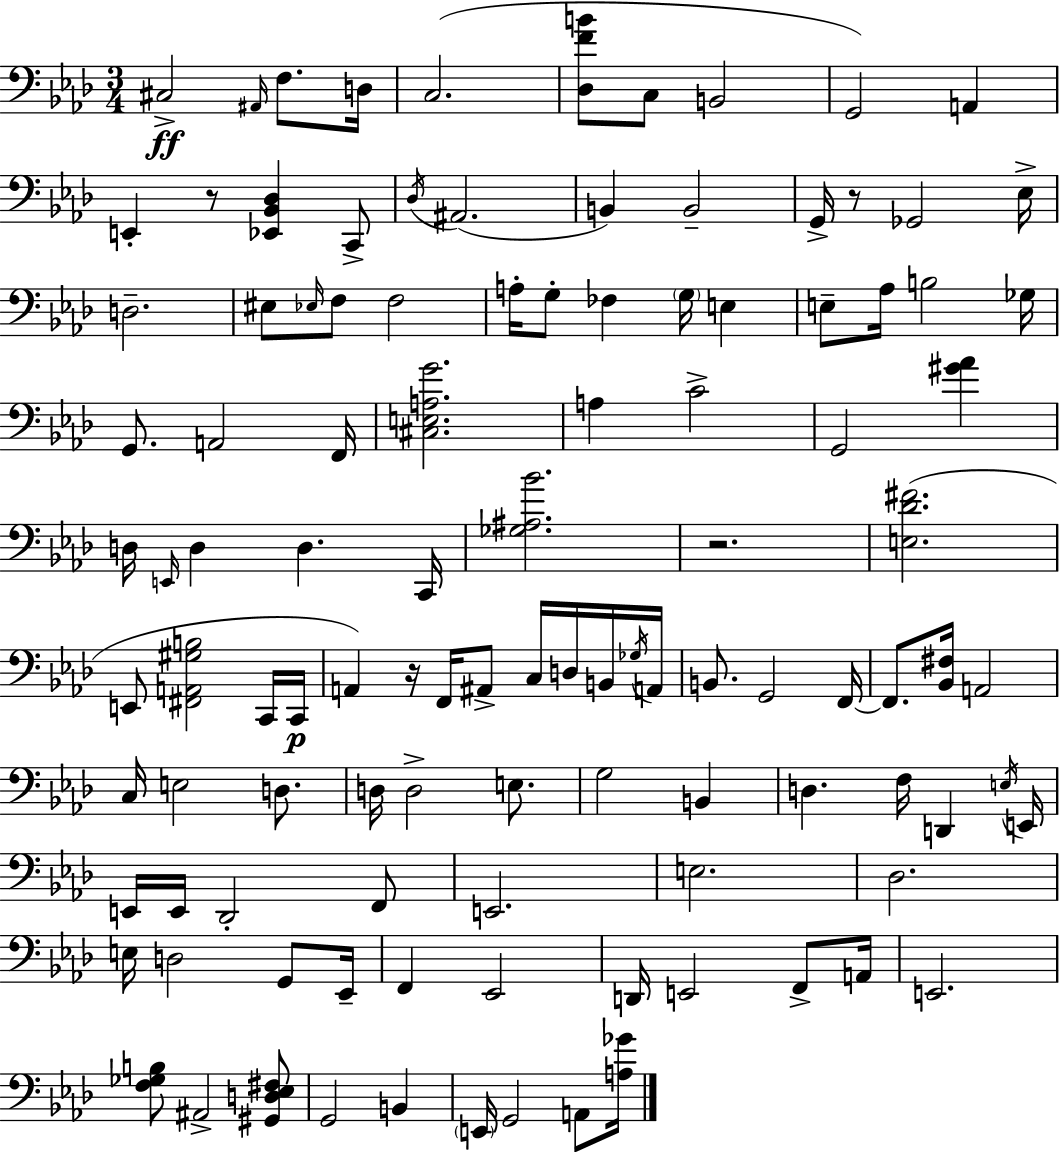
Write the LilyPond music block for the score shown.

{
  \clef bass
  \numericTimeSignature
  \time 3/4
  \key f \minor
  cis2->\ff \grace { ais,16 } f8. d16 | c2.( | <des f' b'>8 c8 b,2 | g,2) a,4 | \break e,4-. r8 <ees, bes, des>4 c,8-> | \acciaccatura { des16 }( ais,2. | b,4) b,2-- | g,16-> r8 ges,2 ees16-> | \break d2.-- | eis8 \grace { ees16 } f8 f2 | a16-. g8-. fes4 \parenthesize g16 e4 | e8-- aes16 b2 ges16 | \break g,8. a,2 f,16 | <cis e a g'>2. | a4 c'2-> | g,2 <gis' aes'>4 | \break d16 \grace { e,16 } d4 d4. c,16 | <ges ais bes'>2. | r2. | <e des' fis'>2.( | \break e,8 <fis, a, gis b>2 c,16 c,16\p | a,4) r16 f,16 ais,8-> c16 d16 b,16 \acciaccatura { ges16 } a,16 | b,8. g,2 f,16~ | f,8. <bes, fis>16 a,2 | \break c16 e2 d8. | d16 d2-> e8. | g2 b,4 | d4. f16 d,4 \acciaccatura { e16 } e,16 | \break e,16 e,16 des,2-. f,8 | e,2. | e2. | des2. | \break e16 d2 g,8 ees,16-- | f,4 ees,2 | d,16 e,2 f,8-> a,16 | e,2. | \break <f ges b>8 ais,2-> <gis, d ees fis>8 | g,2 b,4 | \parenthesize e,16 g,2 a,8 <a ges'>16 | \bar "|."
}